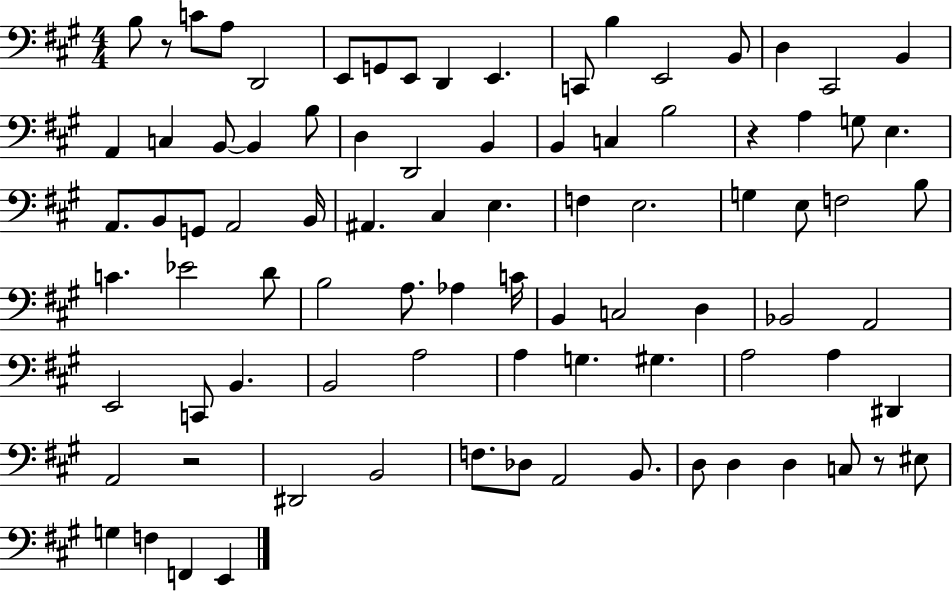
B3/e R/e C4/e A3/e D2/h E2/e G2/e E2/e D2/q E2/q. C2/e B3/q E2/h B2/e D3/q C#2/h B2/q A2/q C3/q B2/e B2/q B3/e D3/q D2/h B2/q B2/q C3/q B3/h R/q A3/q G3/e E3/q. A2/e. B2/e G2/e A2/h B2/s A#2/q. C#3/q E3/q. F3/q E3/h. G3/q E3/e F3/h B3/e C4/q. Eb4/h D4/e B3/h A3/e. Ab3/q C4/s B2/q C3/h D3/q Bb2/h A2/h E2/h C2/e B2/q. B2/h A3/h A3/q G3/q. G#3/q. A3/h A3/q D#2/q A2/h R/h D#2/h B2/h F3/e. Db3/e A2/h B2/e. D3/e D3/q D3/q C3/e R/e E#3/e G3/q F3/q F2/q E2/q